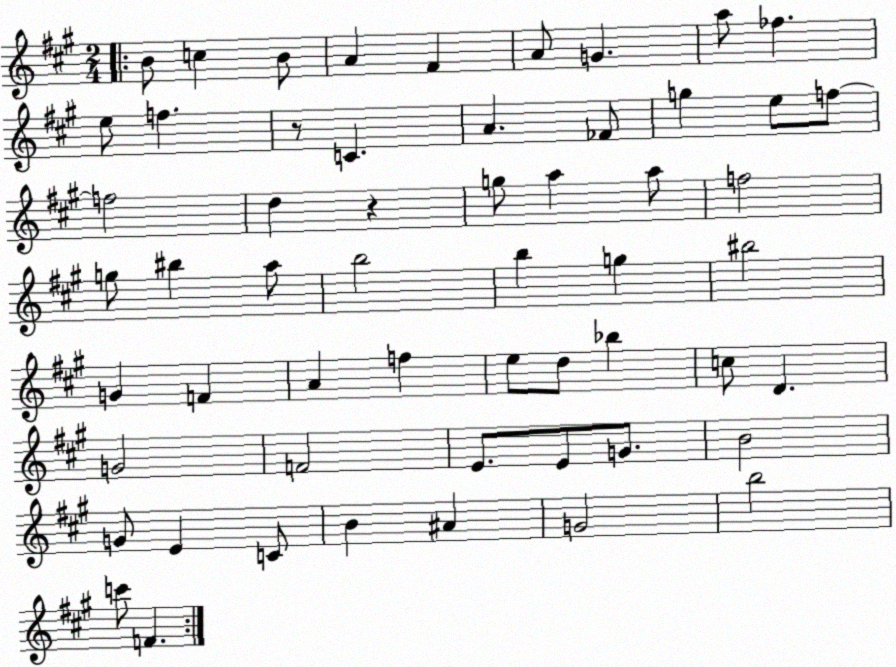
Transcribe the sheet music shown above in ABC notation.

X:1
T:
M:2/4
L:1/8
K:A
|: B =c2 B | A2 F2 | A =G3 | a _f3 |
e =f3 | z =C3 | A3 _F | =g2 e =f- |
=f4 | d2 z2 | =g a2 a | =f4 |
=g ^b2 a | b4 | b2 =g2 | ^b4 |
=G2 =F2 | A2 =f2 | e d _b2 | =c D3 |
=G4 | =F4 | E3/2 E =G3/2 | B4 |
=G E2 =C | B2 ^A2 | =G4 | b4 |
=c' =F3 :|